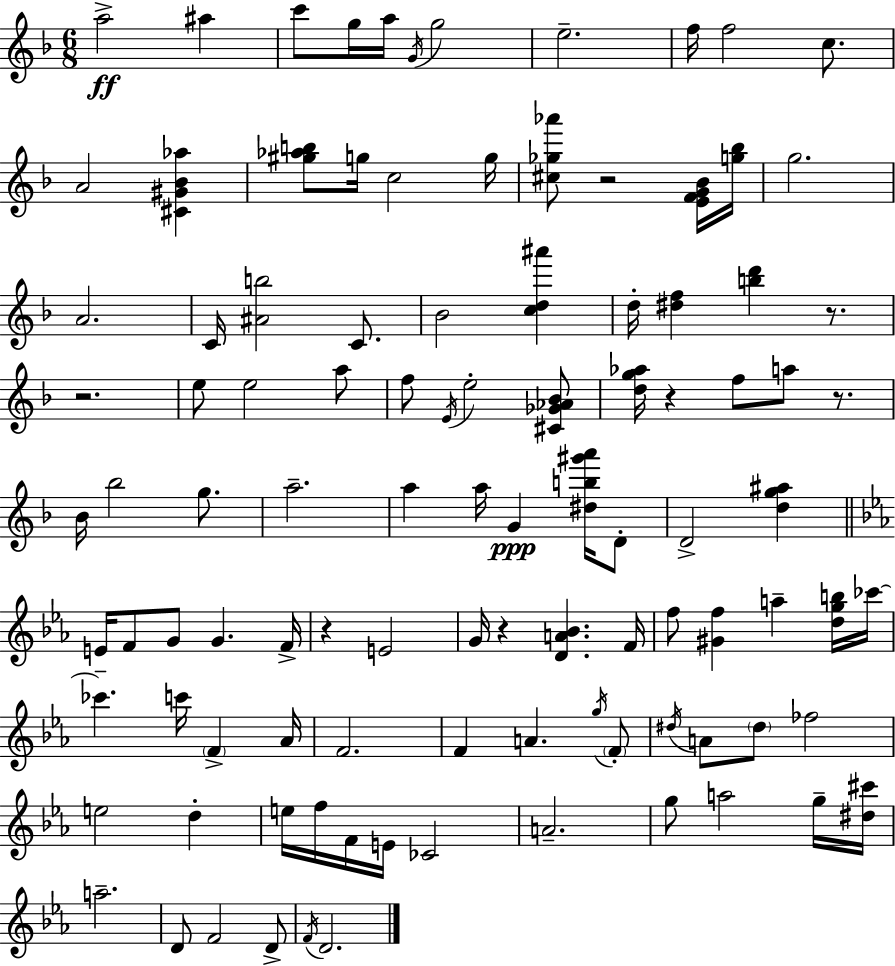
{
  \clef treble
  \numericTimeSignature
  \time 6/8
  \key d \minor
  a''2->\ff ais''4 | c'''8 g''16 a''16 \acciaccatura { g'16 } g''2 | e''2.-- | f''16 f''2 c''8. | \break a'2 <cis' gis' bes' aes''>4 | <gis'' aes'' b''>8 g''16 c''2 g''16 | <cis'' ges'' aes'''>8 r2 <e' f' g' bes'>16 <g'' bes''>16 | g''2. | \break a'2. | c'16 <ais' b''>2 c'8. | bes'2 <c'' d'' ais'''>4 | d''16-. <dis'' f''>4 <b'' d'''>4 r8. | \break r2. | e''8 e''2 a''8 | f''8 \acciaccatura { e'16 } e''2-. <cis' ges' aes' bes'>8 | <d'' g'' aes''>16 r4 f''8 a''8 r8. | \break bes'16 bes''2 g''8. | a''2.-- | a''4 a''16 g'4\ppp <dis'' b'' gis''' a'''>16 d'8-. | d'2-> <d'' g'' ais''>4 | \break \bar "||" \break \key ees \major e'16 f'8 g'8 g'4. f'16-> | r4 e'2 | g'16 r4 <d' a' bes'>4. f'16 | f''8 <gis' f''>4 a''4-- <d'' g'' b''>16 ces'''16~ | \break ces'''4.-- c'''16 \parenthesize f'4-> aes'16 | f'2. | f'4 a'4. \acciaccatura { g''16 } \parenthesize f'8-. | \acciaccatura { dis''16 } a'8 \parenthesize dis''8 fes''2 | \break e''2 d''4-. | e''16 f''16 f'16 e'16 ces'2 | a'2.-- | g''8 a''2 g''16-- <dis'' cis'''>16 | \break a''2.-- | d'8 f'2 d'8-> | \acciaccatura { f'16 } d'2. | \bar "|."
}